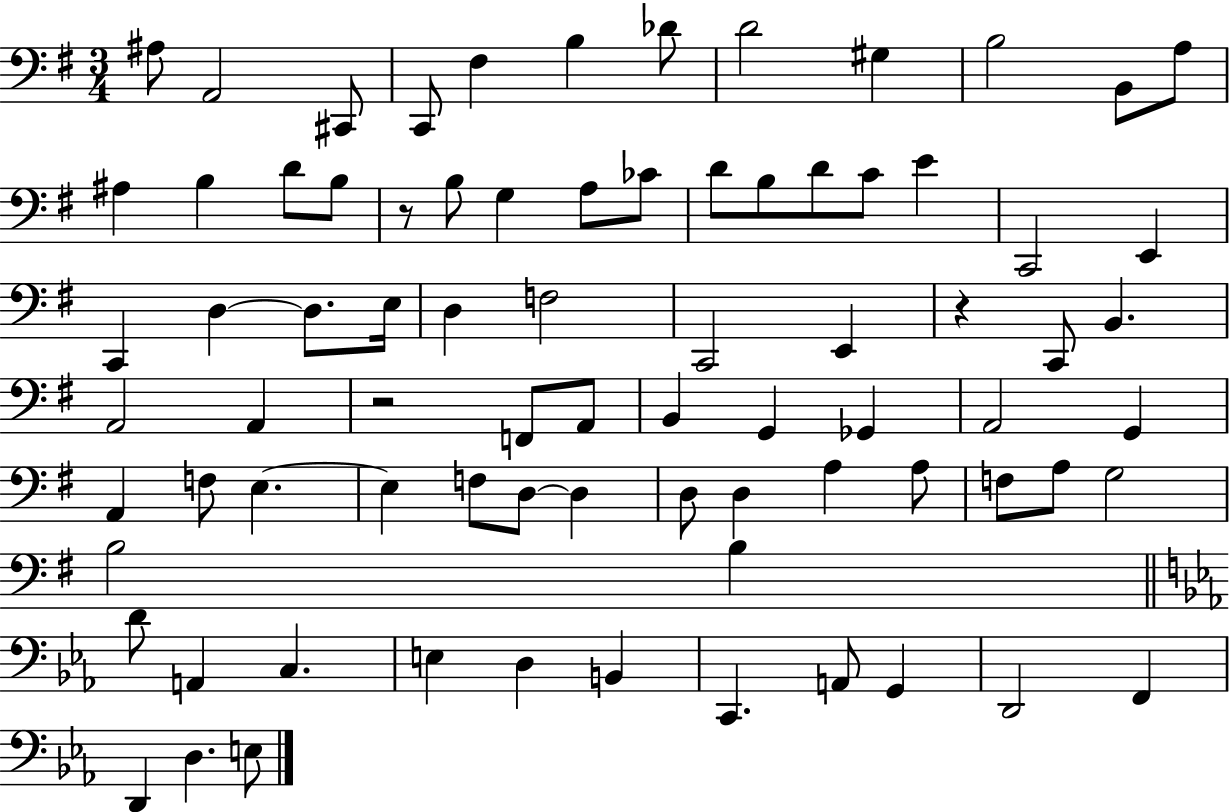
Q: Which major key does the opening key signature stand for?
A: G major